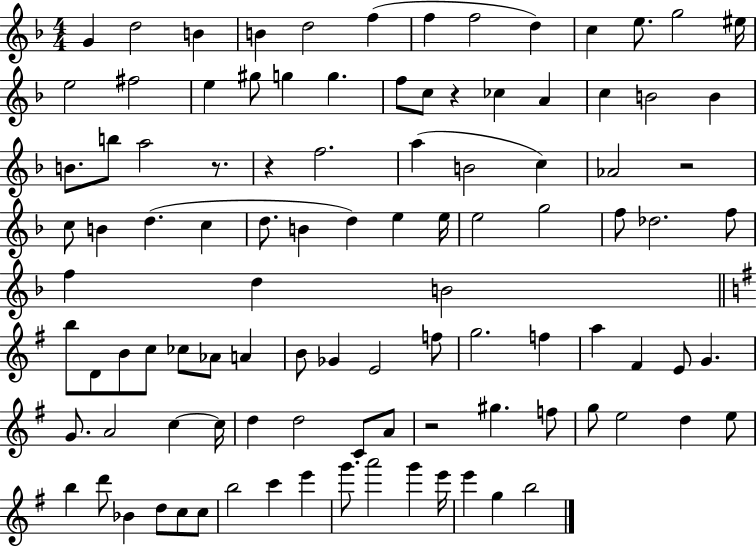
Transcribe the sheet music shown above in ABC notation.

X:1
T:
M:4/4
L:1/8
K:F
G2 d4 =B2 | =B2 d4 (f2 | f2 f4 d2) | c2 e3/2 g4 ^e/2 |
e4 ^f4 | e2 ^g =g2 =g3 | f c z2 _c2 A2 | c2 =B4 =B2 |
=B3/2 =b a4 z3/2 | z2 f6 | (a2 =B4 c2) | _A4 z4 |
c =B2 (d3 c2 | d3/2 =B2 d2) e2 e/2 | e4 g4 | f _d6 f |
f2 d2 =B4 ||
K:Em
b D B c _c _A =A2 | B _G2 E4 =f | g6 =f2 | a2 F2 E G3 |
G3/2 A4 c2- c/2 | d2 d4 C A | z4 ^g3 =f | g e4 d2 e |
b2 d' _B2 d c c | b4 c'2 e'2 | g'3/2 a'4 g'2 e'/2 | e'2 g2 b4 |]